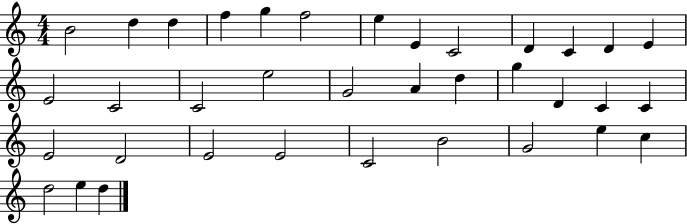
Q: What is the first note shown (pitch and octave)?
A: B4